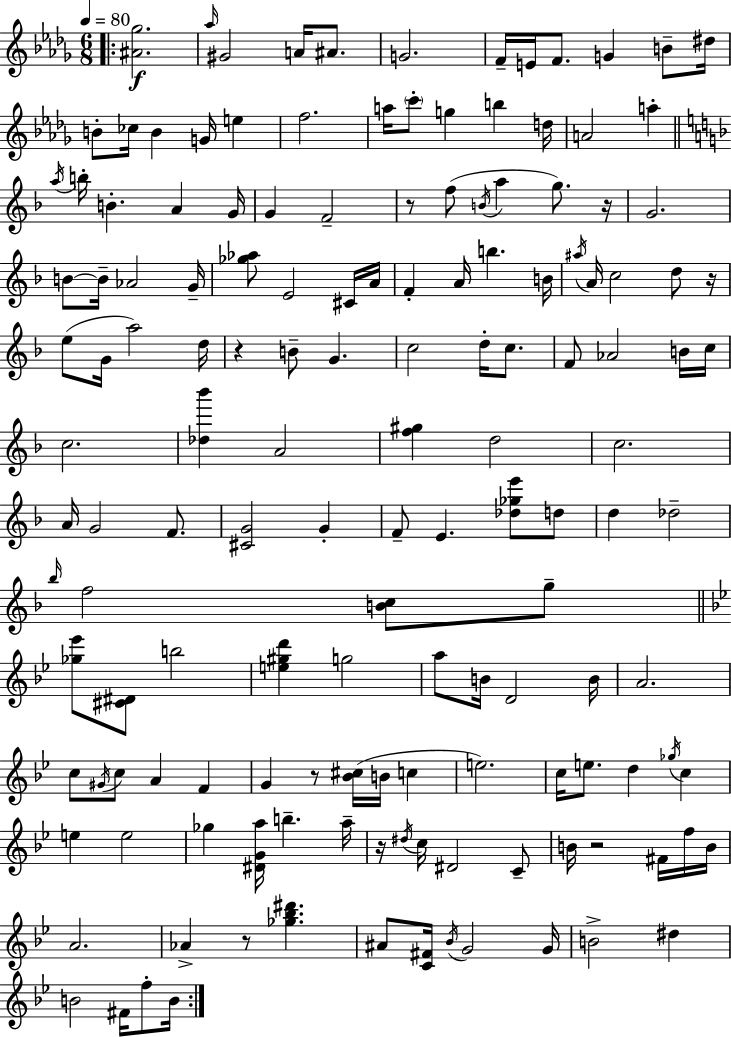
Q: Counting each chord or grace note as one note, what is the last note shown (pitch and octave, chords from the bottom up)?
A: B4